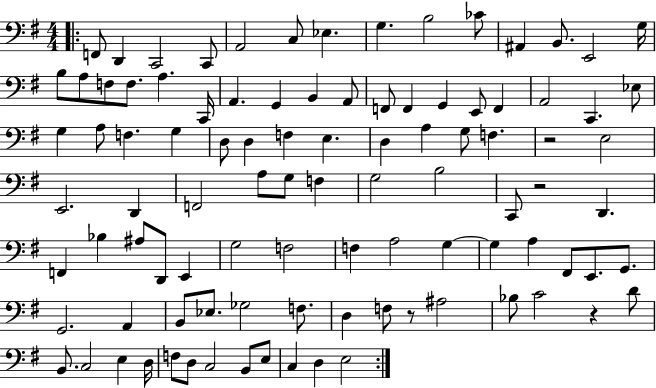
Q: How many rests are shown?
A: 4